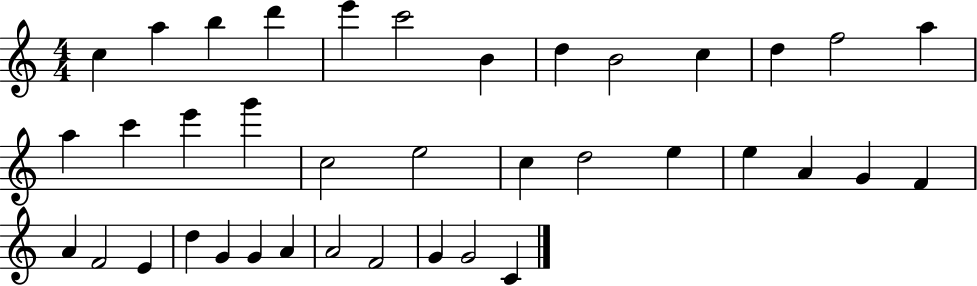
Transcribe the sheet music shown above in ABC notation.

X:1
T:
M:4/4
L:1/8
K:C
c2 a2 b2 d'2 | e'2 c'4 B2 | d2 B4 c2 | d2 f4 a2 |
a2 c'2 e'2 g'2 | c4 e4 | c2 d4 e2 | e2 A2 G2 F2 |
A2 F4 E2 | d2 G2 G2 A2 | A4 F4 | G2 G4 C2 |]